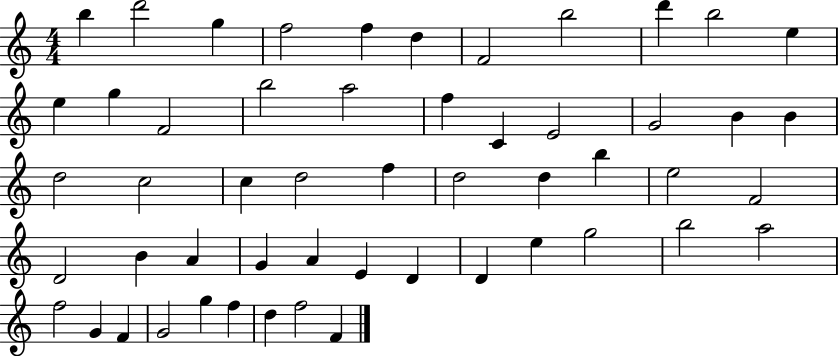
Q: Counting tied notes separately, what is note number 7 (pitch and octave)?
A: F4